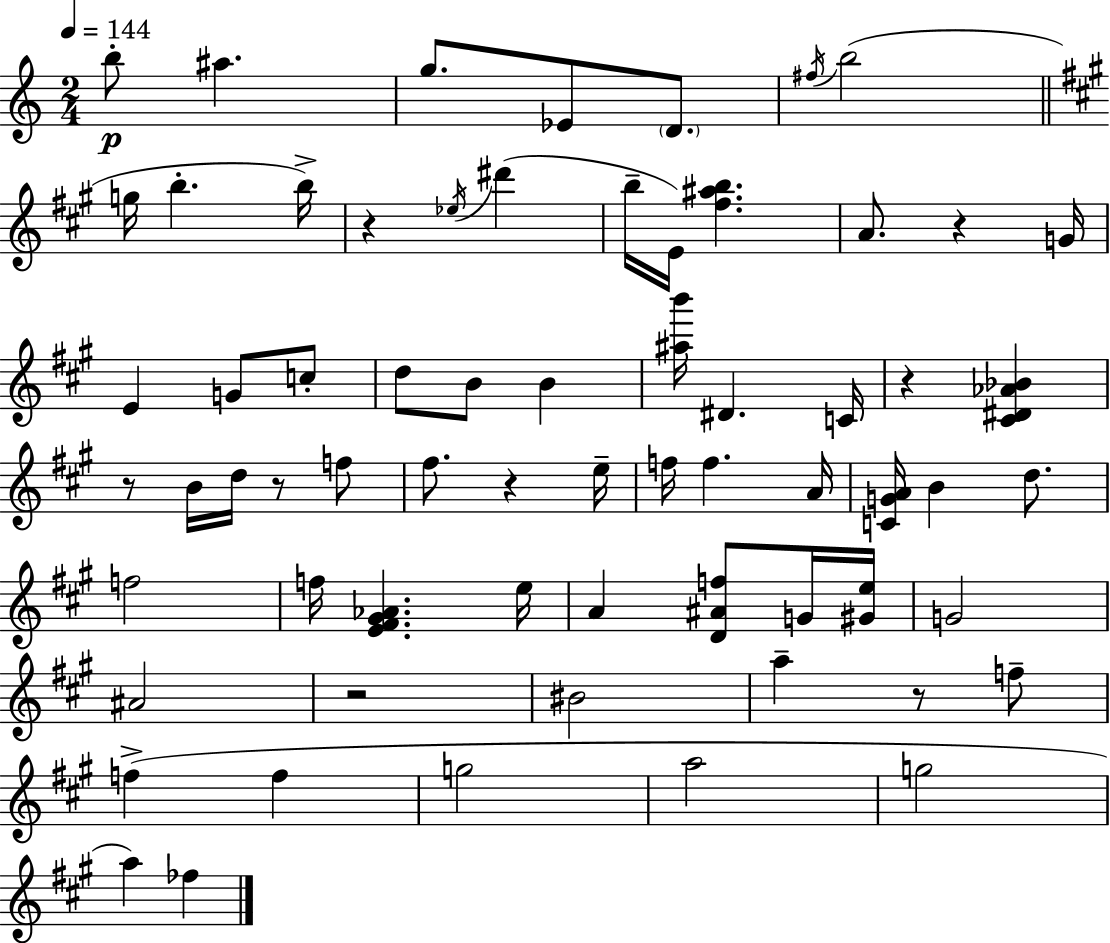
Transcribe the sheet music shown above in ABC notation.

X:1
T:
M:2/4
L:1/8
Q:1/4=144
K:C
!p!.b ^a3 | g3/2 _E D3/2 | {/^f/2} (b4 ||
K:A
=g/2 .b3 !accent!b/2) | z2 {/_e/2} (^d'2 | !tenuto!b/2 E/2) [f^ab]3 | A3/2 z2 =G/2 |
E2 =G .=c | d B B2 | [^ab']/2 ^D3 =C/2 | z2 [C^D_A_B]2 |
z B/2 d/2 z =f | f3/2 z2 !tenuto!e/2 | =f/2 =f3 A/2 | [=C=GA]/2 B2 d3/2 |
=f4 | =f/2 [E^FG_A]3 e/2 | A2 [D^A=f] =G/2 [^Ge]/2 | =G4 |
^A4 | z4 | ^B4 | !tenuto!a2 z !tenuto!=f |
(!accent!=f2 =f2 | =g4 | a4 | =g4 |
a2) _f2 |]